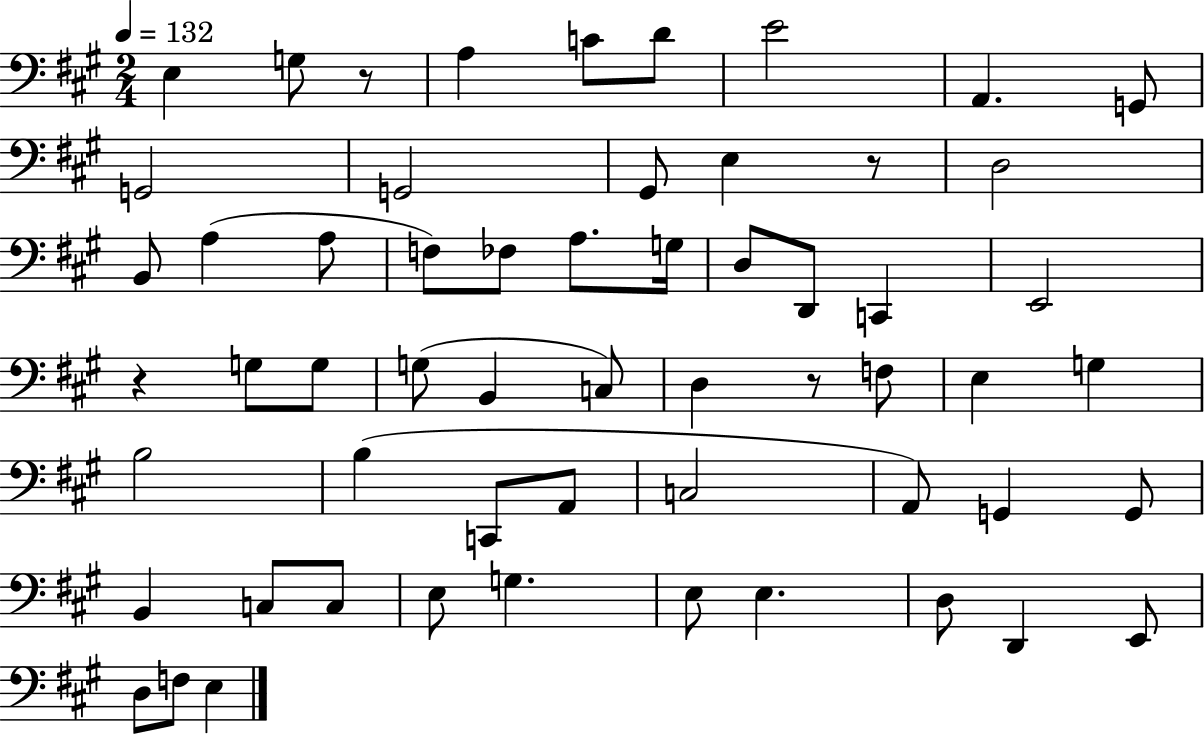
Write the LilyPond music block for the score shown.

{
  \clef bass
  \numericTimeSignature
  \time 2/4
  \key a \major
  \tempo 4 = 132
  e4 g8 r8 | a4 c'8 d'8 | e'2 | a,4. g,8 | \break g,2 | g,2 | gis,8 e4 r8 | d2 | \break b,8 a4( a8 | f8) fes8 a8. g16 | d8 d,8 c,4 | e,2 | \break r4 g8 g8 | g8( b,4 c8) | d4 r8 f8 | e4 g4 | \break b2 | b4( c,8 a,8 | c2 | a,8) g,4 g,8 | \break b,4 c8 c8 | e8 g4. | e8 e4. | d8 d,4 e,8 | \break d8 f8 e4 | \bar "|."
}